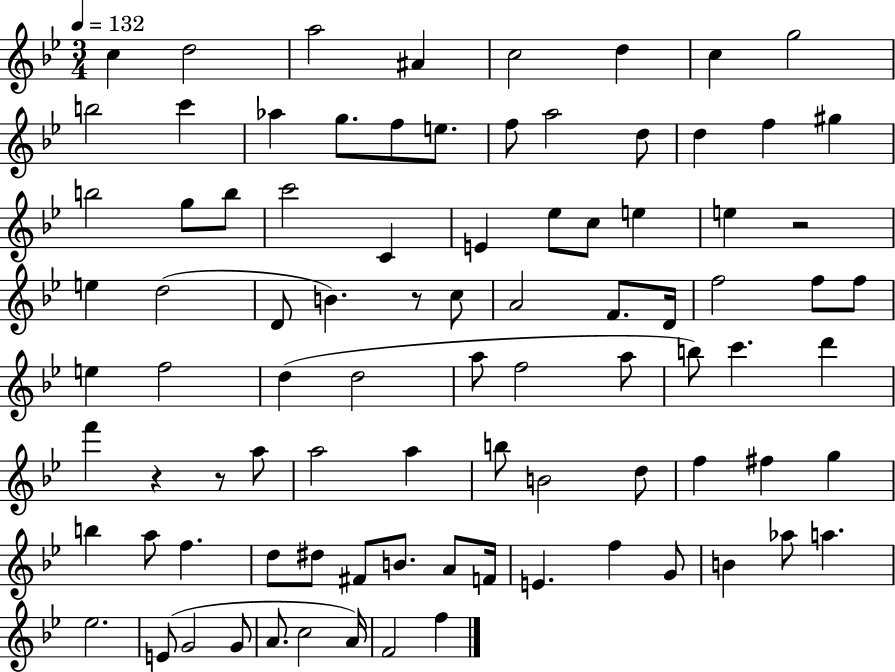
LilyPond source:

{
  \clef treble
  \numericTimeSignature
  \time 3/4
  \key bes \major
  \tempo 4 = 132
  c''4 d''2 | a''2 ais'4 | c''2 d''4 | c''4 g''2 | \break b''2 c'''4 | aes''4 g''8. f''8 e''8. | f''8 a''2 d''8 | d''4 f''4 gis''4 | \break b''2 g''8 b''8 | c'''2 c'4 | e'4 ees''8 c''8 e''4 | e''4 r2 | \break e''4 d''2( | d'8 b'4.) r8 c''8 | a'2 f'8. d'16 | f''2 f''8 f''8 | \break e''4 f''2 | d''4( d''2 | a''8 f''2 a''8 | b''8) c'''4. d'''4 | \break f'''4 r4 r8 a''8 | a''2 a''4 | b''8 b'2 d''8 | f''4 fis''4 g''4 | \break b''4 a''8 f''4. | d''8 dis''8 fis'8 b'8. a'8 f'16 | e'4. f''4 g'8 | b'4 aes''8 a''4. | \break ees''2. | e'8( g'2 g'8 | a'8. c''2 a'16) | f'2 f''4 | \break \bar "|."
}